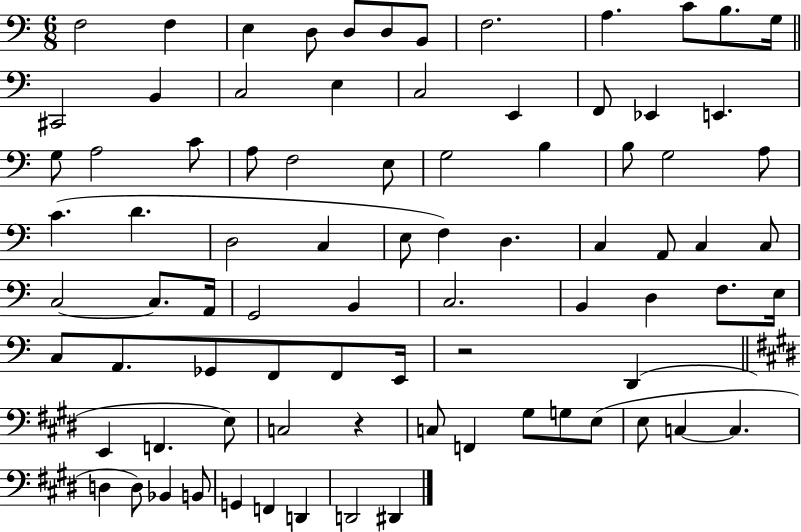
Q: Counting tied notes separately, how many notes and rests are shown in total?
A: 83